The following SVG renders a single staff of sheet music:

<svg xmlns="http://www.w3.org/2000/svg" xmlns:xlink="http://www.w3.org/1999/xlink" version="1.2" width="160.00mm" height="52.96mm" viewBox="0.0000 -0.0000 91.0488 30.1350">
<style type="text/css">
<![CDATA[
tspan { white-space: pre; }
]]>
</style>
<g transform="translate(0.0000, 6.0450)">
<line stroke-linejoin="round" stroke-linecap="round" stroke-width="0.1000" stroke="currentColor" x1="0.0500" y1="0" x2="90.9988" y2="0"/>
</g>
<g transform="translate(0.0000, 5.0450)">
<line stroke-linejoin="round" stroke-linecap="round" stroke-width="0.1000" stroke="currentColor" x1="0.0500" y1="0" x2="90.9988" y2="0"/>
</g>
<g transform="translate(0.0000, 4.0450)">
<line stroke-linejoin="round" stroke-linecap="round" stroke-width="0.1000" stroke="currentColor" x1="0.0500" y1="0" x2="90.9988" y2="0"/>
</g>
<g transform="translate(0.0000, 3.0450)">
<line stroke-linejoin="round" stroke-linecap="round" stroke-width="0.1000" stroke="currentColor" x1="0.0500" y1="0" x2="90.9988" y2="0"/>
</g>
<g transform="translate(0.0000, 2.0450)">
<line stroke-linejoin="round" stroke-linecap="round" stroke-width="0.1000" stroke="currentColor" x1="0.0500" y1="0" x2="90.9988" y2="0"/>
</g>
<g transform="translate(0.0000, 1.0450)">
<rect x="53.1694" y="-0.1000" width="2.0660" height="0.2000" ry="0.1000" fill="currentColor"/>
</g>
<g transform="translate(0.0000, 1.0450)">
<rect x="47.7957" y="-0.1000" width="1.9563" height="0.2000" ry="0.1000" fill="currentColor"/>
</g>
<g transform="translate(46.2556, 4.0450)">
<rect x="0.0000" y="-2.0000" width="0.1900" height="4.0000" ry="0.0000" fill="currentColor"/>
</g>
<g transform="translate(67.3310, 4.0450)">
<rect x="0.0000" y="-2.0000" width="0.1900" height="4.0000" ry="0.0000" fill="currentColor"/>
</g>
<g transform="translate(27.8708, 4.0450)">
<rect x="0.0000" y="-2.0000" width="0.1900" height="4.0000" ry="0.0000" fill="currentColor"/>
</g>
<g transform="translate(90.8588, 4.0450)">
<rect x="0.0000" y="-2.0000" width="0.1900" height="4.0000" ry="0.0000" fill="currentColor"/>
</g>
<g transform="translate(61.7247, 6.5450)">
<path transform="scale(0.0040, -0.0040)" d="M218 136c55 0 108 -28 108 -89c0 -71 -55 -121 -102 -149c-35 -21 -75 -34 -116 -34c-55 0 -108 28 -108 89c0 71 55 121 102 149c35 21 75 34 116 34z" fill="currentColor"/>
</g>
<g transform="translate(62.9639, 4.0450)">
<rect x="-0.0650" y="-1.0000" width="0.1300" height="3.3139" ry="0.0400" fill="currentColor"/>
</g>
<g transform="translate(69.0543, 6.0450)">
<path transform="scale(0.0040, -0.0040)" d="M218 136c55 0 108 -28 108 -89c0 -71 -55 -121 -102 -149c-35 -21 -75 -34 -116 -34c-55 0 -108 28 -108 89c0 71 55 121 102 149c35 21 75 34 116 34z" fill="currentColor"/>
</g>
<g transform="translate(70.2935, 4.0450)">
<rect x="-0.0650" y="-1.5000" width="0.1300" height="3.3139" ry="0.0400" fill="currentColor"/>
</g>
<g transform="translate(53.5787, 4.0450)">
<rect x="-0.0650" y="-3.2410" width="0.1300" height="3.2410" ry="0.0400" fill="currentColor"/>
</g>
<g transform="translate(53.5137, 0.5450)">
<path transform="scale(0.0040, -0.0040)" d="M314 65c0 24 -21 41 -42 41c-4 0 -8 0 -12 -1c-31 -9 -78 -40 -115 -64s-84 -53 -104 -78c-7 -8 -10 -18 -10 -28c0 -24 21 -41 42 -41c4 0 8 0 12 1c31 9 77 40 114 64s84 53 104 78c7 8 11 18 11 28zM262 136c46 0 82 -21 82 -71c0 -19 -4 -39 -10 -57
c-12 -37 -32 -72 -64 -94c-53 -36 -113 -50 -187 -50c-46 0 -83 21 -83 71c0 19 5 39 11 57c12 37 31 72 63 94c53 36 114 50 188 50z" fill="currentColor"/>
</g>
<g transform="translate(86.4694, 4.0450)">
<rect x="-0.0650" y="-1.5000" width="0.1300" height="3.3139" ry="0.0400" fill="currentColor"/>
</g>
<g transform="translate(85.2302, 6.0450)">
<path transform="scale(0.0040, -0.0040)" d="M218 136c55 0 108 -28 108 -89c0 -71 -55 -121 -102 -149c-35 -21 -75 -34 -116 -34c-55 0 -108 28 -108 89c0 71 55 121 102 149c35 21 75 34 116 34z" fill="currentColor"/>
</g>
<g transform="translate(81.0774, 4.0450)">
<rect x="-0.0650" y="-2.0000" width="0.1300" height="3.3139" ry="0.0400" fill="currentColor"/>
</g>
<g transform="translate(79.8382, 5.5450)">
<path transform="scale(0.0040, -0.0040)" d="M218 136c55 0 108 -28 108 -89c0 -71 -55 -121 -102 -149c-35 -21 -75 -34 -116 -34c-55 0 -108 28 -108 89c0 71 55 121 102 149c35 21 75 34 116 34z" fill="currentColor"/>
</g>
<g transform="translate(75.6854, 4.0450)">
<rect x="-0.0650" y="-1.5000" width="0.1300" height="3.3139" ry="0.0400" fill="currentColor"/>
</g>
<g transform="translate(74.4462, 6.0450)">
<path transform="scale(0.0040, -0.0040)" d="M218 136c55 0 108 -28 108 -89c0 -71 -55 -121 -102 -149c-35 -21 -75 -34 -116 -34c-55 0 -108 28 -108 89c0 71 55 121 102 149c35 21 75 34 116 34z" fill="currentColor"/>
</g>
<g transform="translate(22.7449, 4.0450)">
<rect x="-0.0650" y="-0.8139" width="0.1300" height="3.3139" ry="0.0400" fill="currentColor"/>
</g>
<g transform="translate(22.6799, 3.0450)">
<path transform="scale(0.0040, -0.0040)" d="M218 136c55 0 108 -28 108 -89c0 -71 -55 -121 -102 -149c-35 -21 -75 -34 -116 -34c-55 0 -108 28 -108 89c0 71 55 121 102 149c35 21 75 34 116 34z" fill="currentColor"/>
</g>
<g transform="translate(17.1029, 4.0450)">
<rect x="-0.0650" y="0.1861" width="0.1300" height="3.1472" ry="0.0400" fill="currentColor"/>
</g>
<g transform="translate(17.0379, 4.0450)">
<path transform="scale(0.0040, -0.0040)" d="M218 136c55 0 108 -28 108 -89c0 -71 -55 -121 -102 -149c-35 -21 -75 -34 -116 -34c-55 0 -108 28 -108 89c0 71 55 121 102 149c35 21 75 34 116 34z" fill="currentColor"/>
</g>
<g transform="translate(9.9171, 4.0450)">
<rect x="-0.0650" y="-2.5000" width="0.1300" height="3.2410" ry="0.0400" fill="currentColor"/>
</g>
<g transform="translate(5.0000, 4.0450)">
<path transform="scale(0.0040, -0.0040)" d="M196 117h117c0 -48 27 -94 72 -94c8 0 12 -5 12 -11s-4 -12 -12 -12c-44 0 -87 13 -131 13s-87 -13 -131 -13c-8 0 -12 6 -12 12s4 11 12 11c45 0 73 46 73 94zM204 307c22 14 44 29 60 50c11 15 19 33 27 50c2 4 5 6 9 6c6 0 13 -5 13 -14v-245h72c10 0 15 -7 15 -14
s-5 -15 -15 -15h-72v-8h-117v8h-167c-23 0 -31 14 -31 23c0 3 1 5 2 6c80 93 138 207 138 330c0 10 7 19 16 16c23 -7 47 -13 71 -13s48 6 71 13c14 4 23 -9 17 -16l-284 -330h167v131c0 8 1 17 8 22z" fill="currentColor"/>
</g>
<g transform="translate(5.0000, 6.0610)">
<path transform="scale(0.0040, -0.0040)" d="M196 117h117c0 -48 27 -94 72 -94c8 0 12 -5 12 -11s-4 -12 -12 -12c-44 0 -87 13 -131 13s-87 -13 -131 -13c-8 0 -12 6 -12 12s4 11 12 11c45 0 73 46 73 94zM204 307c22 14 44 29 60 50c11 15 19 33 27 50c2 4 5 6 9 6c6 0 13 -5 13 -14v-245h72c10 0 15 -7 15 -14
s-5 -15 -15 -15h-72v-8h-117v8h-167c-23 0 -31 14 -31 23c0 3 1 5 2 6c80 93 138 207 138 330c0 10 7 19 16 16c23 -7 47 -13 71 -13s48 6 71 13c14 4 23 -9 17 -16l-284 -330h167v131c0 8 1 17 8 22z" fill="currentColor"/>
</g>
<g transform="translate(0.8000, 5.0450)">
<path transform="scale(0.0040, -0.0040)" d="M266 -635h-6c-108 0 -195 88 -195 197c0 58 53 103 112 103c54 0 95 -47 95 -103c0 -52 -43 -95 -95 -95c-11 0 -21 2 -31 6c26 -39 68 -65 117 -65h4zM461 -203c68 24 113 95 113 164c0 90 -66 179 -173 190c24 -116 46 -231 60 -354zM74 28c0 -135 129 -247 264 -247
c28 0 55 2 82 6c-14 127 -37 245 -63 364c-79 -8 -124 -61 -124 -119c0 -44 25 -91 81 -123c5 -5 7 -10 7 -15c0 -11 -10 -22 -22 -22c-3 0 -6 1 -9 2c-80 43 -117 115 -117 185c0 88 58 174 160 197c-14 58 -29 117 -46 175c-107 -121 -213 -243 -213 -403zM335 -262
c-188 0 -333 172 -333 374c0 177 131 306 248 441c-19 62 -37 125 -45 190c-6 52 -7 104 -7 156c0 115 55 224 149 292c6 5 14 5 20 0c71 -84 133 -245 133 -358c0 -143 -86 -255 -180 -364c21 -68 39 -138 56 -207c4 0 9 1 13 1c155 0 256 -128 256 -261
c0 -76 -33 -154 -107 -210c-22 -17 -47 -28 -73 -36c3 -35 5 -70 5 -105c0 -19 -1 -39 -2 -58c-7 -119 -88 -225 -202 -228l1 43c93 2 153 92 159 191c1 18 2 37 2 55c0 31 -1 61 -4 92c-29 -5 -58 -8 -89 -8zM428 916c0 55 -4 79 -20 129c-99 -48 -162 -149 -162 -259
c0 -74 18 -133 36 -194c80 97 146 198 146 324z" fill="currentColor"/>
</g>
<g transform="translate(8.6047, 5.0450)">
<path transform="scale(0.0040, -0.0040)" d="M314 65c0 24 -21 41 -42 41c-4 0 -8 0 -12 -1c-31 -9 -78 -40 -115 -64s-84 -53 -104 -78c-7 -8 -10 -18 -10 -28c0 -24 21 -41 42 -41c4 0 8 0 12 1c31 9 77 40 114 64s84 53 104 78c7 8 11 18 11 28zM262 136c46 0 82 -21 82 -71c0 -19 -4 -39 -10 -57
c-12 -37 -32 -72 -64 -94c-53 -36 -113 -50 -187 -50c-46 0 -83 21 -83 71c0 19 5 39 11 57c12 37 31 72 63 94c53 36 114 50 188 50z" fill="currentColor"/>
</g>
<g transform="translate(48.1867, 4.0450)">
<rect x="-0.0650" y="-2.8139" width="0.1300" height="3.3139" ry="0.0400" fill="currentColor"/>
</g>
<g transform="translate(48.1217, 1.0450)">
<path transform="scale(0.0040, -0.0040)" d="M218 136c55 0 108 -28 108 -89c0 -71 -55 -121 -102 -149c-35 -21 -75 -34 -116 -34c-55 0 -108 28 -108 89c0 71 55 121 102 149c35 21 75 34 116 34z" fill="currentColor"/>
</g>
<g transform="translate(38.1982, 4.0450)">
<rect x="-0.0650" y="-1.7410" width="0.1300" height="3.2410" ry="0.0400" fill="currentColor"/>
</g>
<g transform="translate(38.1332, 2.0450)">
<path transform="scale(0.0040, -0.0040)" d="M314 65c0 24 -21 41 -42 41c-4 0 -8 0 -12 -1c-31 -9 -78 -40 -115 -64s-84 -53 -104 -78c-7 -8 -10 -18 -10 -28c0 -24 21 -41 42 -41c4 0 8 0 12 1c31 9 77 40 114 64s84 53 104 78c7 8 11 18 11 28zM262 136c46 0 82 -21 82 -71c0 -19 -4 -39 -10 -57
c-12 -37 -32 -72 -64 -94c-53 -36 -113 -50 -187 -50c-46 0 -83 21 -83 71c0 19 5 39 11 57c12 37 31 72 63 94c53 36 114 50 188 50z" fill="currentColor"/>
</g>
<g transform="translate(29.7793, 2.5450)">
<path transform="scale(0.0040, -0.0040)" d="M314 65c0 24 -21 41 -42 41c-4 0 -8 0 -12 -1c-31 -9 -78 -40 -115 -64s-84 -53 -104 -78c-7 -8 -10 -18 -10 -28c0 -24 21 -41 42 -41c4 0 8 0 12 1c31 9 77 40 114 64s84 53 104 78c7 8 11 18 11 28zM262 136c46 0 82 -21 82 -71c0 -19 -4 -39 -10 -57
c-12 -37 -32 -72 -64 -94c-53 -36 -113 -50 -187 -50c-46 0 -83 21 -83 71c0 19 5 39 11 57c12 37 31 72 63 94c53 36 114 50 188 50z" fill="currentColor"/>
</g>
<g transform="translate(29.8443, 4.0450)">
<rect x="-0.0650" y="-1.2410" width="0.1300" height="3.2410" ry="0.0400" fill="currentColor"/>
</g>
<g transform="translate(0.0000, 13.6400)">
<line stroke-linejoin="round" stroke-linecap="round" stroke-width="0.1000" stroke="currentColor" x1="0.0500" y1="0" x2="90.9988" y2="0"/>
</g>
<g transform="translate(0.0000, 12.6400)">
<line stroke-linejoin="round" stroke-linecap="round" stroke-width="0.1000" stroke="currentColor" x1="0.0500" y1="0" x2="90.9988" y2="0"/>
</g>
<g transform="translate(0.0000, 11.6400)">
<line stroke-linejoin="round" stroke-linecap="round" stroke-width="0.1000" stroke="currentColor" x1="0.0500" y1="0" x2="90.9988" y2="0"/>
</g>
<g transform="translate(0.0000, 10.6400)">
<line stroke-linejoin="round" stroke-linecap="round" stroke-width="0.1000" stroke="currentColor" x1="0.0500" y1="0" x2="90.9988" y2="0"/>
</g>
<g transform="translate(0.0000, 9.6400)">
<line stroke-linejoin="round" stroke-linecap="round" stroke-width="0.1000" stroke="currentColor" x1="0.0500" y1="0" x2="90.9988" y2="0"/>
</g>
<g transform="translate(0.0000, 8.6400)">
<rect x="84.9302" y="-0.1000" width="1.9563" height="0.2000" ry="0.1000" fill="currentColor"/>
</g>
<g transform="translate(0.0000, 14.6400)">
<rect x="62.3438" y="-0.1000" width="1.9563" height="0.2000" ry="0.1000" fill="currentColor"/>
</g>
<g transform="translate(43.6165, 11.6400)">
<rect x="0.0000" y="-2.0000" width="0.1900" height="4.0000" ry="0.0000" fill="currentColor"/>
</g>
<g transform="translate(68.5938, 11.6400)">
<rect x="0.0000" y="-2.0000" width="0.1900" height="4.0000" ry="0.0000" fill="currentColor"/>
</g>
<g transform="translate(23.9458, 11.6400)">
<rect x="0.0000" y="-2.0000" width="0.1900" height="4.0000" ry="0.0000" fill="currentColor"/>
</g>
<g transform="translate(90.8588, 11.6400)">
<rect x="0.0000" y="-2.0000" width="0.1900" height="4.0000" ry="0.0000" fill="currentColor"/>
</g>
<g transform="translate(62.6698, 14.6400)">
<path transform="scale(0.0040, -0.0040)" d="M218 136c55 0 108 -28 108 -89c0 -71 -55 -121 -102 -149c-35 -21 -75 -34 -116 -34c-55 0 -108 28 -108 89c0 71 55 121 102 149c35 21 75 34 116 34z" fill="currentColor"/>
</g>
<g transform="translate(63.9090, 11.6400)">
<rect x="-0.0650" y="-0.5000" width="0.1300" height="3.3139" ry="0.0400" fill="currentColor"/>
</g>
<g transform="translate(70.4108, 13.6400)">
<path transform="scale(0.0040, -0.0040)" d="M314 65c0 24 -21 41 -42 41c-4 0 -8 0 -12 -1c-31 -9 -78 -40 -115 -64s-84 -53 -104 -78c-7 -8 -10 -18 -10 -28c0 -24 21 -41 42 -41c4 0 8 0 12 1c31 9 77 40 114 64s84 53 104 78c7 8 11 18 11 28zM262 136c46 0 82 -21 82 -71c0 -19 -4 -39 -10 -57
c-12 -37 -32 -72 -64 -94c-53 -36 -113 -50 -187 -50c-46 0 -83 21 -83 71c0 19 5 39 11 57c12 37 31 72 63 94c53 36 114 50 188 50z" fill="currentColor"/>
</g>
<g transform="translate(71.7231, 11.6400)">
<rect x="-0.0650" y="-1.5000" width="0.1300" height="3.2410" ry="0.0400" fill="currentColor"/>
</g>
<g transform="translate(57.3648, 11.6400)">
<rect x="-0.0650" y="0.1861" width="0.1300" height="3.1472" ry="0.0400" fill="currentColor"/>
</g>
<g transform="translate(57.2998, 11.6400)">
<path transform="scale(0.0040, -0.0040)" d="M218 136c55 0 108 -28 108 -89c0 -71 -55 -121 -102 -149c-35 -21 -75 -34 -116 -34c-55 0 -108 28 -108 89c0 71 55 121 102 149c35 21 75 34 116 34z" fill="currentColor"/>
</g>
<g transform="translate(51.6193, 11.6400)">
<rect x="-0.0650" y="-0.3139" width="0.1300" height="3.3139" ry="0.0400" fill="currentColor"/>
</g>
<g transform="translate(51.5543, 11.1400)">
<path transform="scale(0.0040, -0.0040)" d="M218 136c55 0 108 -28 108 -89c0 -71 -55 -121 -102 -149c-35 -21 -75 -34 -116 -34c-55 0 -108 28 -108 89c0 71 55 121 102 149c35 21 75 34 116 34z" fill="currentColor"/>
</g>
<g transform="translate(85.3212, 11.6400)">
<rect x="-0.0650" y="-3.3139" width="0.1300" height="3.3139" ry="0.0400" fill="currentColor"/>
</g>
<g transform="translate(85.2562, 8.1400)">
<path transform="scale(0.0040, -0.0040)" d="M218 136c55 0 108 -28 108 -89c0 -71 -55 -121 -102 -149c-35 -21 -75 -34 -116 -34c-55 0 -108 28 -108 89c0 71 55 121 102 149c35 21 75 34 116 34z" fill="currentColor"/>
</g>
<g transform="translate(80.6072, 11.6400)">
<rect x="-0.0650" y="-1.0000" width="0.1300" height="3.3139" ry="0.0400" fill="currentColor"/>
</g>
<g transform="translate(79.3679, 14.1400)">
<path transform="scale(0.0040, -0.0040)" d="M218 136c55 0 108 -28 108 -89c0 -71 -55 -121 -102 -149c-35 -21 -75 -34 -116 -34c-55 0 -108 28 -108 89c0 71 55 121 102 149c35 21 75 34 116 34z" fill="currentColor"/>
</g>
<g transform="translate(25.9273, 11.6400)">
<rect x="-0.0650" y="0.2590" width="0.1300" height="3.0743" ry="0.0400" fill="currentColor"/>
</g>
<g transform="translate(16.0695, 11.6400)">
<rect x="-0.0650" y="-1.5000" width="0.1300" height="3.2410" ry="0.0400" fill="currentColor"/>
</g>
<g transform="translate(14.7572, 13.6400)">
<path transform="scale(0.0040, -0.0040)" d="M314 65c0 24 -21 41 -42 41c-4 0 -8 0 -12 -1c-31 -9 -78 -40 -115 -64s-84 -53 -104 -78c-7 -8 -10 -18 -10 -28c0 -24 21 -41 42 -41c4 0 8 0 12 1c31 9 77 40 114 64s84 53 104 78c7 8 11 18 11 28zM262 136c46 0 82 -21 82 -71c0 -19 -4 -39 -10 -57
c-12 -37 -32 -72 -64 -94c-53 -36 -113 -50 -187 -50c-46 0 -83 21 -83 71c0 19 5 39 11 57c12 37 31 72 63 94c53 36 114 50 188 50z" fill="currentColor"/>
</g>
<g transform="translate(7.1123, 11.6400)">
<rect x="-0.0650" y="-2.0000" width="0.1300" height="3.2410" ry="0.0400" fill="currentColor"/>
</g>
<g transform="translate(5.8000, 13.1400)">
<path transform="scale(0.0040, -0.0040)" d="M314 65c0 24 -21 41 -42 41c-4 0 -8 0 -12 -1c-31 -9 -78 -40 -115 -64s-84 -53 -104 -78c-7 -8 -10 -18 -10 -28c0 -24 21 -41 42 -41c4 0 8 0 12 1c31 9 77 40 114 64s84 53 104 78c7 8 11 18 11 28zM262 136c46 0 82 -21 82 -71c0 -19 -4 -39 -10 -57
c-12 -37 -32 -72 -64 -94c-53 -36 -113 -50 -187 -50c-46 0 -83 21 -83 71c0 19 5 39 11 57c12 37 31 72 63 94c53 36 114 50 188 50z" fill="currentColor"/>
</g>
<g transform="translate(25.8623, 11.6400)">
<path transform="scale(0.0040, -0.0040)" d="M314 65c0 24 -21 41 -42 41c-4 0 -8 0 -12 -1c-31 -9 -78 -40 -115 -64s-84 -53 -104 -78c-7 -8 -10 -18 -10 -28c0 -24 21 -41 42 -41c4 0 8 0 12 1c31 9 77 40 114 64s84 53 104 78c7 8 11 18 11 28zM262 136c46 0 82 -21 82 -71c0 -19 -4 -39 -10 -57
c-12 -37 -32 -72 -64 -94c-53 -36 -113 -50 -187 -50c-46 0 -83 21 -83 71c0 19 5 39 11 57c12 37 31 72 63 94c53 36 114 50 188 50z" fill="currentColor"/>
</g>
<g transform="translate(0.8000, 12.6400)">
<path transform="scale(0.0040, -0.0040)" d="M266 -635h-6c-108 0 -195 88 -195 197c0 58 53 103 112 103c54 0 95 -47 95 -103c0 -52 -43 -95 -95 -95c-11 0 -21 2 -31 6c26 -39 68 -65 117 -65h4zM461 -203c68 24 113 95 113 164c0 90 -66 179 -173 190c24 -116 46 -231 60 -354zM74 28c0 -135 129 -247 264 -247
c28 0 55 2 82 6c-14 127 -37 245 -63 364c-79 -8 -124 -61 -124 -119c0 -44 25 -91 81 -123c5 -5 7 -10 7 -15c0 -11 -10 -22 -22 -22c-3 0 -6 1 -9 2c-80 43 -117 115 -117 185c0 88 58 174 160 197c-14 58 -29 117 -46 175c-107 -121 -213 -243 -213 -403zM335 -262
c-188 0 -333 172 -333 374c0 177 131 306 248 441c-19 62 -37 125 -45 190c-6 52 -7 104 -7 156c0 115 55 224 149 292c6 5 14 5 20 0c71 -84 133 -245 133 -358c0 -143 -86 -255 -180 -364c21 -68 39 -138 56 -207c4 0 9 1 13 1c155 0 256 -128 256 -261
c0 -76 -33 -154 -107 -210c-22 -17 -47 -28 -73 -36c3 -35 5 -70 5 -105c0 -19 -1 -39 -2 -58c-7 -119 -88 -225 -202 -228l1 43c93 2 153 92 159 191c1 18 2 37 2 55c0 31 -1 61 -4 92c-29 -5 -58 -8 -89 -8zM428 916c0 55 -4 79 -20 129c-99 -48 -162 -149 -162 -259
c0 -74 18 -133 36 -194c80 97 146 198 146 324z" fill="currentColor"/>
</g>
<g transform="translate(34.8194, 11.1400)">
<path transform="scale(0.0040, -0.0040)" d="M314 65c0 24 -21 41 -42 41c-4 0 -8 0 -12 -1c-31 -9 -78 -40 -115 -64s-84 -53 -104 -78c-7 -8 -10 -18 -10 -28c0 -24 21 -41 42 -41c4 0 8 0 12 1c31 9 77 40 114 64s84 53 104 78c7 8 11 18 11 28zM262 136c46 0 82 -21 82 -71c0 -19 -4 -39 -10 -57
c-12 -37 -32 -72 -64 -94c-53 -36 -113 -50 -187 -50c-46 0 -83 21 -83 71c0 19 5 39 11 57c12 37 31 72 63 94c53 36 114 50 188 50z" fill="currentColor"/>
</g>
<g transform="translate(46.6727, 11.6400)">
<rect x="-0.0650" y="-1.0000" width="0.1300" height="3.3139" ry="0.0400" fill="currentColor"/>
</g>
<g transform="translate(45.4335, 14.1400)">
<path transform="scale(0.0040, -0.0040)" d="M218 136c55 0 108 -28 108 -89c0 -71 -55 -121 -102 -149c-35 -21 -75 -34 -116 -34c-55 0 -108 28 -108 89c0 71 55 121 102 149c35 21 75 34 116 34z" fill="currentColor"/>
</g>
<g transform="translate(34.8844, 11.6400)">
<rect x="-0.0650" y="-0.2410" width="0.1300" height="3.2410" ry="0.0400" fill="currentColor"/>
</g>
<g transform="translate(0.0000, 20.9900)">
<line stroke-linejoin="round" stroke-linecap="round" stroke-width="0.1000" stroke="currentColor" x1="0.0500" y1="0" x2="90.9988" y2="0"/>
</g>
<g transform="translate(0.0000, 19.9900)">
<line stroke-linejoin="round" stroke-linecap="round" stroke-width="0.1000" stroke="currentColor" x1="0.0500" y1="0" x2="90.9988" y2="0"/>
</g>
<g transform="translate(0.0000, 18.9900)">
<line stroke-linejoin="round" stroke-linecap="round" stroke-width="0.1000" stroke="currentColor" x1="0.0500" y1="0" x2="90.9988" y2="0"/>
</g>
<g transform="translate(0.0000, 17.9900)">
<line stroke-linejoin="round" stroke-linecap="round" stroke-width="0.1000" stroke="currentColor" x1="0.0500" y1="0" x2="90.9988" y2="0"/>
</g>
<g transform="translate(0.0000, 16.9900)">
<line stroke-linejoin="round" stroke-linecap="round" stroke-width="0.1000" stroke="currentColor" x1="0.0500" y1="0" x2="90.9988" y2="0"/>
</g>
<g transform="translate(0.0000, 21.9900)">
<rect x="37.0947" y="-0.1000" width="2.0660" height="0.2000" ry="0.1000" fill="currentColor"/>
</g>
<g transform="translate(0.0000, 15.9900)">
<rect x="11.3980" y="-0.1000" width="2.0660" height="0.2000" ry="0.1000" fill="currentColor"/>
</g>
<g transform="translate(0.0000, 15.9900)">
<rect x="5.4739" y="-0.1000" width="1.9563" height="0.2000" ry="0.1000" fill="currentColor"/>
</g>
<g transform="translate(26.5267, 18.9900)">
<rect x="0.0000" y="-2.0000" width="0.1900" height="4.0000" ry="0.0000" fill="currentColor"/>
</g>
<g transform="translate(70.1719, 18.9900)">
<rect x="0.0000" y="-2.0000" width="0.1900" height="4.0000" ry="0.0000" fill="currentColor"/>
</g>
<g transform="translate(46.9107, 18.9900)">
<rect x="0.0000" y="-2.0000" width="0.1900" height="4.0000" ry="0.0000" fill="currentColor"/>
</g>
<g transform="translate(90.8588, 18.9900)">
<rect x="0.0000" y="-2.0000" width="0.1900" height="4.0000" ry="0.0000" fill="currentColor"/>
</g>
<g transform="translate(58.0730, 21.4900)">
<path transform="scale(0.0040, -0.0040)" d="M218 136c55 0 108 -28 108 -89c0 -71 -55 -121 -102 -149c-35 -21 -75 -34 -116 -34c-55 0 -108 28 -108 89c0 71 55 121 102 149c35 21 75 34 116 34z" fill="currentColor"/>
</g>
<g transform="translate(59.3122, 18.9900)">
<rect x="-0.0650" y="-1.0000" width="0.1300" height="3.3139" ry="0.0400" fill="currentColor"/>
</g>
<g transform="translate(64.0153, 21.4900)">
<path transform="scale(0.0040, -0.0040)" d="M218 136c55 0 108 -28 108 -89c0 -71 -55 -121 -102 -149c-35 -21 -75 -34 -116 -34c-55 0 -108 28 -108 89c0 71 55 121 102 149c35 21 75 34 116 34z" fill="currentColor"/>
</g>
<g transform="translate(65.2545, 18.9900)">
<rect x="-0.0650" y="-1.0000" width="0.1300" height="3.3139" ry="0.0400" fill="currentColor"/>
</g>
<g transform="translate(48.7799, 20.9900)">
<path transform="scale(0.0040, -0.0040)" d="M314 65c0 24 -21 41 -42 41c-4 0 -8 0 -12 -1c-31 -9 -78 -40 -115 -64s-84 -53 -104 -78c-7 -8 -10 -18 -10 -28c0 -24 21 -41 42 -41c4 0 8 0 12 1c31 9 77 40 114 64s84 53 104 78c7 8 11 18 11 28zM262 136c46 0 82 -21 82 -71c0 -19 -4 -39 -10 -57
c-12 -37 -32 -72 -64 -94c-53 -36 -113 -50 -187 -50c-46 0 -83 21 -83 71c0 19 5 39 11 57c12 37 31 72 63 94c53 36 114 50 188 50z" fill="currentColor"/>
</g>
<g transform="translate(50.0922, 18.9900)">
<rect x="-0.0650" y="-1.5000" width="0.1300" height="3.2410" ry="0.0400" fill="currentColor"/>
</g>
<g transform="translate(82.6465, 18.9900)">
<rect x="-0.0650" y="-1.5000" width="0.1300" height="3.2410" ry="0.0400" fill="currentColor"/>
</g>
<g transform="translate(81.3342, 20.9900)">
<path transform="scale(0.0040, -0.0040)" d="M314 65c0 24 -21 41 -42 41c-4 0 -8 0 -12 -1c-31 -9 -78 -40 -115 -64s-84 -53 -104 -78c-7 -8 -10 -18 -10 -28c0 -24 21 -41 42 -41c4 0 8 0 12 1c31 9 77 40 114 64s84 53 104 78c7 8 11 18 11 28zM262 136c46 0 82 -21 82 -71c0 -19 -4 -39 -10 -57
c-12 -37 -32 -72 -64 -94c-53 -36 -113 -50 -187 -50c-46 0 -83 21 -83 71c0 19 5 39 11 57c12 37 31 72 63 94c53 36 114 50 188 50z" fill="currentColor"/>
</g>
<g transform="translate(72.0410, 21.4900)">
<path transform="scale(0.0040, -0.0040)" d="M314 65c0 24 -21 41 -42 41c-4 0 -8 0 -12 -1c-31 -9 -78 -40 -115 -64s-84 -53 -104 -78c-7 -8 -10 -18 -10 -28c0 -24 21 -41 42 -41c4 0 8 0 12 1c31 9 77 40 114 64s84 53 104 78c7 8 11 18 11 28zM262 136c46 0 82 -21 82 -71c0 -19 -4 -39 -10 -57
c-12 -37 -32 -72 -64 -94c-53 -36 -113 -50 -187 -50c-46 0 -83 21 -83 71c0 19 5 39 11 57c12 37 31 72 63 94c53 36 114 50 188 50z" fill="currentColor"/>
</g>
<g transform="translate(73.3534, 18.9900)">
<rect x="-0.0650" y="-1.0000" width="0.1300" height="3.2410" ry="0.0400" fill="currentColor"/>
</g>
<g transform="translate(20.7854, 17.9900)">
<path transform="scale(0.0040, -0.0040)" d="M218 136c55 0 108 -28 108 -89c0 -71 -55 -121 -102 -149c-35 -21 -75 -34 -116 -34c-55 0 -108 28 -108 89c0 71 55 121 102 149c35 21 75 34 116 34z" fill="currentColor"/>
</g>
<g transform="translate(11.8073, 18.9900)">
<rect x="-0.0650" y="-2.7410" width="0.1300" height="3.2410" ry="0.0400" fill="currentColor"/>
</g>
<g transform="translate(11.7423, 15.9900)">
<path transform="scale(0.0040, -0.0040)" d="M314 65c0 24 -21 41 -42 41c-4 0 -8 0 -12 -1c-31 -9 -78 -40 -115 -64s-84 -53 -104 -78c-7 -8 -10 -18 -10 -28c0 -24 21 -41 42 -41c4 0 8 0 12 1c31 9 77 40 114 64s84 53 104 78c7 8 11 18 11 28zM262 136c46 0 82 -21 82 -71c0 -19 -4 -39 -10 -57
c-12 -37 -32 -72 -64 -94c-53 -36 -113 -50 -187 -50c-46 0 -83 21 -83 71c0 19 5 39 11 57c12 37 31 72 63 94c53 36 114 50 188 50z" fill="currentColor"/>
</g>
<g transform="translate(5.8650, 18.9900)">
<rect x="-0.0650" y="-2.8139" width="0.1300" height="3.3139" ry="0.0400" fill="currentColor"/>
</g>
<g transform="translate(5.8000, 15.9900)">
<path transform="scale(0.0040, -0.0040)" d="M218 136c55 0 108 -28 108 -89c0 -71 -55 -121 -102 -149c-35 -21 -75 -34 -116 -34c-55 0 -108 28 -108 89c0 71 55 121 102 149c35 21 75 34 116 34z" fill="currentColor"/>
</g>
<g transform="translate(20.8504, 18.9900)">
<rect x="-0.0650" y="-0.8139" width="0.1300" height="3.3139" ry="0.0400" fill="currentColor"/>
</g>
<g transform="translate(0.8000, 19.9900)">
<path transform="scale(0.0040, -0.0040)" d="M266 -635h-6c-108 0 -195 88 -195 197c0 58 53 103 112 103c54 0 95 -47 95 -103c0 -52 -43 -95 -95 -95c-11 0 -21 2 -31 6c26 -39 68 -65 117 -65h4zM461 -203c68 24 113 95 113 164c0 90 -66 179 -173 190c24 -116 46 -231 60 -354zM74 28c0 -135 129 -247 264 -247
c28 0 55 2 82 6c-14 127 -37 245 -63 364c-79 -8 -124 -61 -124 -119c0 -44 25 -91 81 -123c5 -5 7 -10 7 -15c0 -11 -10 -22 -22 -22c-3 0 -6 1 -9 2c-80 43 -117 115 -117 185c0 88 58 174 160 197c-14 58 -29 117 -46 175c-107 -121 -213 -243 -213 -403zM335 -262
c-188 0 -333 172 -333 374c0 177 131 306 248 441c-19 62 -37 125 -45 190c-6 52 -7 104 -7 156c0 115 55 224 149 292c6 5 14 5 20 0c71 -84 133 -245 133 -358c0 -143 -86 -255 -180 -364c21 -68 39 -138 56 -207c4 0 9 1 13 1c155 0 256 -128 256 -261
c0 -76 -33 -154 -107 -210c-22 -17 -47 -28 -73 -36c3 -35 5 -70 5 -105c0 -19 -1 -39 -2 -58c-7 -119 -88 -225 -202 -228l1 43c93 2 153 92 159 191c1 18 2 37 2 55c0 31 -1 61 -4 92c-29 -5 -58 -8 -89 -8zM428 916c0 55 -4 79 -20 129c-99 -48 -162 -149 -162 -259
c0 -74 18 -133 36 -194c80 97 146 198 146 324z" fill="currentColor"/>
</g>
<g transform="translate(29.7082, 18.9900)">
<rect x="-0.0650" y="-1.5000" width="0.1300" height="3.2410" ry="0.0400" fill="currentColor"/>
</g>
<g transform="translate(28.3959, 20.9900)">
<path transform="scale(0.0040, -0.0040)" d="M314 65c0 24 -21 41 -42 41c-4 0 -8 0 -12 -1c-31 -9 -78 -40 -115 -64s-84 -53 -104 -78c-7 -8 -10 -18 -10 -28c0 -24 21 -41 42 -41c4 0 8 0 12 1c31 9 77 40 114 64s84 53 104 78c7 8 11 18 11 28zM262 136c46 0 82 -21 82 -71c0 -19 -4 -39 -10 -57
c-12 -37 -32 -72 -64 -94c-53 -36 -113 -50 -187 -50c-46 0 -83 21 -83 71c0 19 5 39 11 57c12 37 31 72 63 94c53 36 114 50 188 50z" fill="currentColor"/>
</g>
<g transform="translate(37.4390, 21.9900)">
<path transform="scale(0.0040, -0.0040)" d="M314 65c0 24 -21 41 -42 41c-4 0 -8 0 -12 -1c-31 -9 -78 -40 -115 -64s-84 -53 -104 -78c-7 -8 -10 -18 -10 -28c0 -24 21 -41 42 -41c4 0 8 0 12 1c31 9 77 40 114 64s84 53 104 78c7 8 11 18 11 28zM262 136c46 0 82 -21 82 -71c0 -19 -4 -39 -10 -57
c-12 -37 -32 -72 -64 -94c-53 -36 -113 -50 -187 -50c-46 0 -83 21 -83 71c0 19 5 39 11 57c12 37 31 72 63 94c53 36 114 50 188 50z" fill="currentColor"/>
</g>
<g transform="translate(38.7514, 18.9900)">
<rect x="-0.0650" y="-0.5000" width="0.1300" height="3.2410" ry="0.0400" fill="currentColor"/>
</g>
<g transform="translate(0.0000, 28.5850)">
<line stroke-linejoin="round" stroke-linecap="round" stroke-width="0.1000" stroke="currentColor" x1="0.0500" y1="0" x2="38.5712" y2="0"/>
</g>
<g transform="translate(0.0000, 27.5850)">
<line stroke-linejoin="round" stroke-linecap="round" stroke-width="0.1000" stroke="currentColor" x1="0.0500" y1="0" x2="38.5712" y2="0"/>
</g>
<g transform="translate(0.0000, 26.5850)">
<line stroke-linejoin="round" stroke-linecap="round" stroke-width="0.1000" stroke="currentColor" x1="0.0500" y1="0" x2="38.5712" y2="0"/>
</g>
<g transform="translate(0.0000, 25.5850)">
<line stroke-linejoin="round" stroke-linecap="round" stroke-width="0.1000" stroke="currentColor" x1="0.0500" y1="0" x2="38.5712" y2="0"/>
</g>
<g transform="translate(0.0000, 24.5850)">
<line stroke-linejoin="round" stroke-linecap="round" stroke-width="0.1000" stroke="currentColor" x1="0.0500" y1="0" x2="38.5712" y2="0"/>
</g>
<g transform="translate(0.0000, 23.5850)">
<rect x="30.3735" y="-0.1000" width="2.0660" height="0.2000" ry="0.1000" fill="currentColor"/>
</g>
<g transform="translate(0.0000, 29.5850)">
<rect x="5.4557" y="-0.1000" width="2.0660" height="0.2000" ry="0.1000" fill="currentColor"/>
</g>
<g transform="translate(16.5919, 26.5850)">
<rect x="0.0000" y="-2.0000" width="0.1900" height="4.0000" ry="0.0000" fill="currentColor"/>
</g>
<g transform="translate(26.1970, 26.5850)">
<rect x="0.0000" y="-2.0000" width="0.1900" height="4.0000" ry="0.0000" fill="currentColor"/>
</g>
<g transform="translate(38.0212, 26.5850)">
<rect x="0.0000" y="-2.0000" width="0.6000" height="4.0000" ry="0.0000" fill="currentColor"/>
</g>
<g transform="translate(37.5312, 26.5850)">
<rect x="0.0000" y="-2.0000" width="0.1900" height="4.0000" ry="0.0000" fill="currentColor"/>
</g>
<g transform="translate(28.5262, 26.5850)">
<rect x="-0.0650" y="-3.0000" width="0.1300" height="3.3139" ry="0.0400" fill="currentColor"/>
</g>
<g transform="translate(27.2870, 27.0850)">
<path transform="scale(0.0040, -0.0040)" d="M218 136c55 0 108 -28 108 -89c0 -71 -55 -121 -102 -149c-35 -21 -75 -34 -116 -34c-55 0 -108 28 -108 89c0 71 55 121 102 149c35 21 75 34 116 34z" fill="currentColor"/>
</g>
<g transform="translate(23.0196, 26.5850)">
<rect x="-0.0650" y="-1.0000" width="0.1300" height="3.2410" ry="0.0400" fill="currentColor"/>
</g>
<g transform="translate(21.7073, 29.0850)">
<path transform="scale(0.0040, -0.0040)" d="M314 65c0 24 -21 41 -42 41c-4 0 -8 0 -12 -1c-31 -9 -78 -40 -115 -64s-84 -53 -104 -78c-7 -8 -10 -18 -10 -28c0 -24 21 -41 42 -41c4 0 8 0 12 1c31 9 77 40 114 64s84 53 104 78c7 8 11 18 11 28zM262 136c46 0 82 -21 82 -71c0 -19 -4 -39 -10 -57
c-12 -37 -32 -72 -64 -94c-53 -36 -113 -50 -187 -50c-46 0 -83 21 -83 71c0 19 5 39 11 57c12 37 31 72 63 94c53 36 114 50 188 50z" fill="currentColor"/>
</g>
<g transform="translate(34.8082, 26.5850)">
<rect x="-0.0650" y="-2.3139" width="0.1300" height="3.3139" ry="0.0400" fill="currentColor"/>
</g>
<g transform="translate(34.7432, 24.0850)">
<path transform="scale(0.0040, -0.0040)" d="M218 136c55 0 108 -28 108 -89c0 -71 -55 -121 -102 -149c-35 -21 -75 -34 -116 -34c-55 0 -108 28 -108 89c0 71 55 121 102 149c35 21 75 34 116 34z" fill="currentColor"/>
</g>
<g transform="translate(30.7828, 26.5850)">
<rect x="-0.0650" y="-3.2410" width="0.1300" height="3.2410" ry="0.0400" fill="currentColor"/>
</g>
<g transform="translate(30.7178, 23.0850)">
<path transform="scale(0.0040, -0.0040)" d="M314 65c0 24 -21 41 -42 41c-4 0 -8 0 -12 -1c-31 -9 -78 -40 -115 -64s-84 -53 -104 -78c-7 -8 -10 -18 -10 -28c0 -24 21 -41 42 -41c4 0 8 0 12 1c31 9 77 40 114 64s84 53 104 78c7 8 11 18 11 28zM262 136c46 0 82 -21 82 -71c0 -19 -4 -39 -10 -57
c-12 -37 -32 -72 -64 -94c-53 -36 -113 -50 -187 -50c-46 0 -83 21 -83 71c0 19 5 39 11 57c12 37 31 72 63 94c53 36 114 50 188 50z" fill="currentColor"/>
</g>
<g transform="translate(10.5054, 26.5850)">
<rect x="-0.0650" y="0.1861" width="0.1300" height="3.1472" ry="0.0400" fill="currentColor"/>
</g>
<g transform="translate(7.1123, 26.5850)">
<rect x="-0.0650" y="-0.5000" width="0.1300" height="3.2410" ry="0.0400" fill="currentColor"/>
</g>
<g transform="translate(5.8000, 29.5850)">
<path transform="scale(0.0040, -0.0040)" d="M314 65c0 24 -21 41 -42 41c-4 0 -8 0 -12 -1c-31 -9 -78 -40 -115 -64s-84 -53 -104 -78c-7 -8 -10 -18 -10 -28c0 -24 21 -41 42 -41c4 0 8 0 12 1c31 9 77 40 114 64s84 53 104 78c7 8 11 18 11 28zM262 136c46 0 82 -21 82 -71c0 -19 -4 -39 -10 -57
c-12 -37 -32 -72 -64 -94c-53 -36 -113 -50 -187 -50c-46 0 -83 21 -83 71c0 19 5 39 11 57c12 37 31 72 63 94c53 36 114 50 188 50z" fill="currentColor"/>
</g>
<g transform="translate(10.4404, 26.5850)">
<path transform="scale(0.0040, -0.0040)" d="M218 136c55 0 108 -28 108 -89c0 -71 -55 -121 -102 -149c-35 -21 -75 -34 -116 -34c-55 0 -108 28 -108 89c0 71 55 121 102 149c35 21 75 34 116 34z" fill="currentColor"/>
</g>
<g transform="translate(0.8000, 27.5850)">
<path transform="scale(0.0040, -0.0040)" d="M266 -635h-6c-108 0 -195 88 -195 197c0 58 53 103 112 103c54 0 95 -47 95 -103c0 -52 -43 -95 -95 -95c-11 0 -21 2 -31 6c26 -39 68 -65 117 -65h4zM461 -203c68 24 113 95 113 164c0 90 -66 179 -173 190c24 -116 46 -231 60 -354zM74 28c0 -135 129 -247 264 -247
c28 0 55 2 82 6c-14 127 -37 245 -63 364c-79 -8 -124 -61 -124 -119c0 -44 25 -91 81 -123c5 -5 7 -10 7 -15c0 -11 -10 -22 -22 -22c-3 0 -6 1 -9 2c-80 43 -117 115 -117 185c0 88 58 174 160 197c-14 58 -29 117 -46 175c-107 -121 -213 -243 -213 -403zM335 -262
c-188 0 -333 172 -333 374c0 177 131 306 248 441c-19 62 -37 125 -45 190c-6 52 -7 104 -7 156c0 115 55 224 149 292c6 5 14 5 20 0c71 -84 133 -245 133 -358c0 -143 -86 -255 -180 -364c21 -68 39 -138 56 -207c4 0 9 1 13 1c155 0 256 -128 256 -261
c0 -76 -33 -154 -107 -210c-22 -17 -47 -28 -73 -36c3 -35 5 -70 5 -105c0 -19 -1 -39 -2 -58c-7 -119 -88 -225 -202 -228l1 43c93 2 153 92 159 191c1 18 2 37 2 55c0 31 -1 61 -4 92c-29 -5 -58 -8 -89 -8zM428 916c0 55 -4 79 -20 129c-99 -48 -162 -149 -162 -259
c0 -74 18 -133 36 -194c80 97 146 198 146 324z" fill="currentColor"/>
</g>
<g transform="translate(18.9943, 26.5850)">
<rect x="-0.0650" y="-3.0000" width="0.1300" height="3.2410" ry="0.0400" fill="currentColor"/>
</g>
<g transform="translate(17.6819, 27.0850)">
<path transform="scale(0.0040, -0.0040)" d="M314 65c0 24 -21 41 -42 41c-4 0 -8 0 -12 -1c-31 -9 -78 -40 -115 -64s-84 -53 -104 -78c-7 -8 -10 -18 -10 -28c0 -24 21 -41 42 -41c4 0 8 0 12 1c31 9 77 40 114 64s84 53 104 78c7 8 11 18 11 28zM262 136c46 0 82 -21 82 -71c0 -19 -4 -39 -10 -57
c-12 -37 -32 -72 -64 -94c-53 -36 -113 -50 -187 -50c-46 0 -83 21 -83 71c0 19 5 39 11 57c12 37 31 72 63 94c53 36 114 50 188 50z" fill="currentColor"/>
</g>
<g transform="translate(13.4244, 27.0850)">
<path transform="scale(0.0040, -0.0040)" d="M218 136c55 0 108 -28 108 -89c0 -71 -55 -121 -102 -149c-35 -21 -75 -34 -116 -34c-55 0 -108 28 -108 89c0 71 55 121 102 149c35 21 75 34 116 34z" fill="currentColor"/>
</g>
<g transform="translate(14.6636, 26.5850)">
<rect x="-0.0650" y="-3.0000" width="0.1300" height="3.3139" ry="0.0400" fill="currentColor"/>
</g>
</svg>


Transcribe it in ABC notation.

X:1
T:
M:4/4
L:1/8
K:C
G4 B2 d2 | e4 f4 | a2 b4 D2 | E2 E2 F2 E2 |
F4 E4 | B4 c4 | D2 c2 B2 C2 | E4 D2 b2 |
a2 a4 d2 | E4 C4 | E4 D2 D2 | D4 E4 |
C4 B2 A2 | A4 D4 | A2 b4 g2 |]